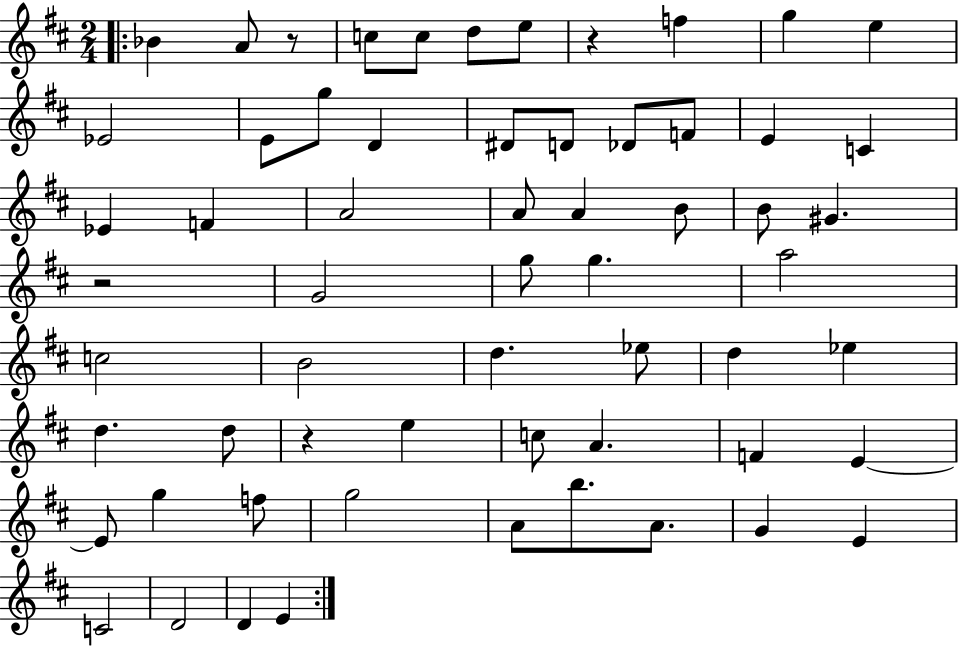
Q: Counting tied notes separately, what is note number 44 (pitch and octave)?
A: E4